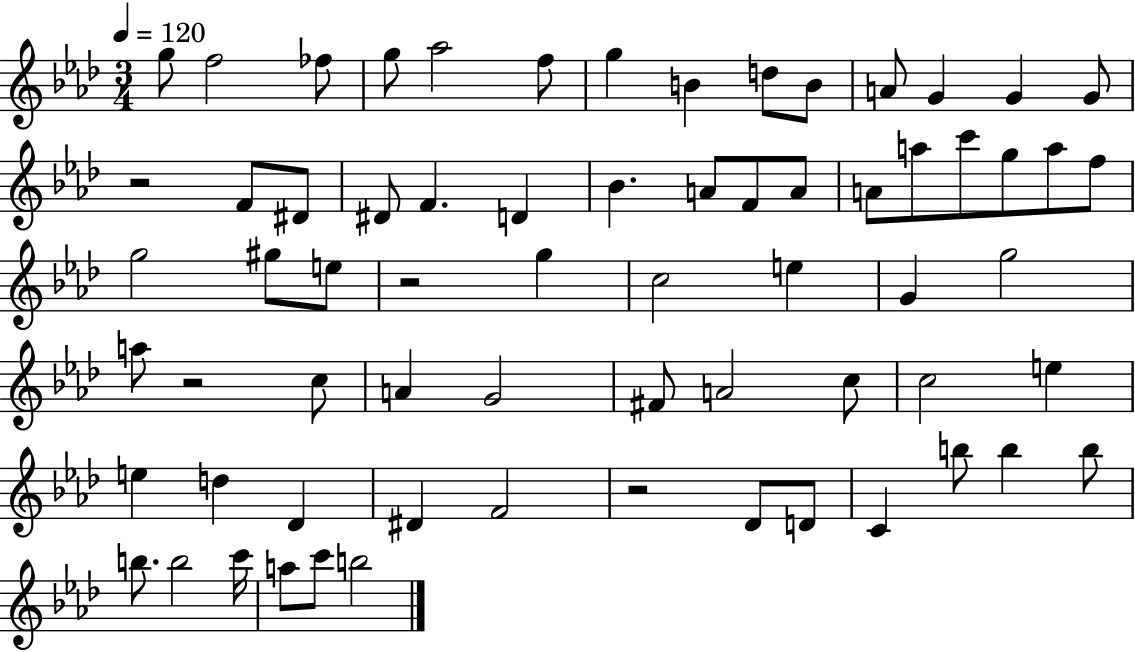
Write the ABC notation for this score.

X:1
T:
M:3/4
L:1/8
Q:1/4=120
K:Ab
g f4 _f | g a4 f | g2 =B2 =d =B | =A G2 G2 G |
z4 F ^D | ^D F3 =D2 | B3 =A F =A | =A =a c' g =a f |
g4 ^g =e | z4 g2 | c4 =e2 | G2 g4 |
=a z4 c | =A2 G4 | ^F =A4 c | c4 =e2 |
=e2 =d2 _D2 | ^D2 F4 | z4 D =D | C2 =b =b2 =b |
=b3/2 =b4 c'/2 | =a c' =b4 |]